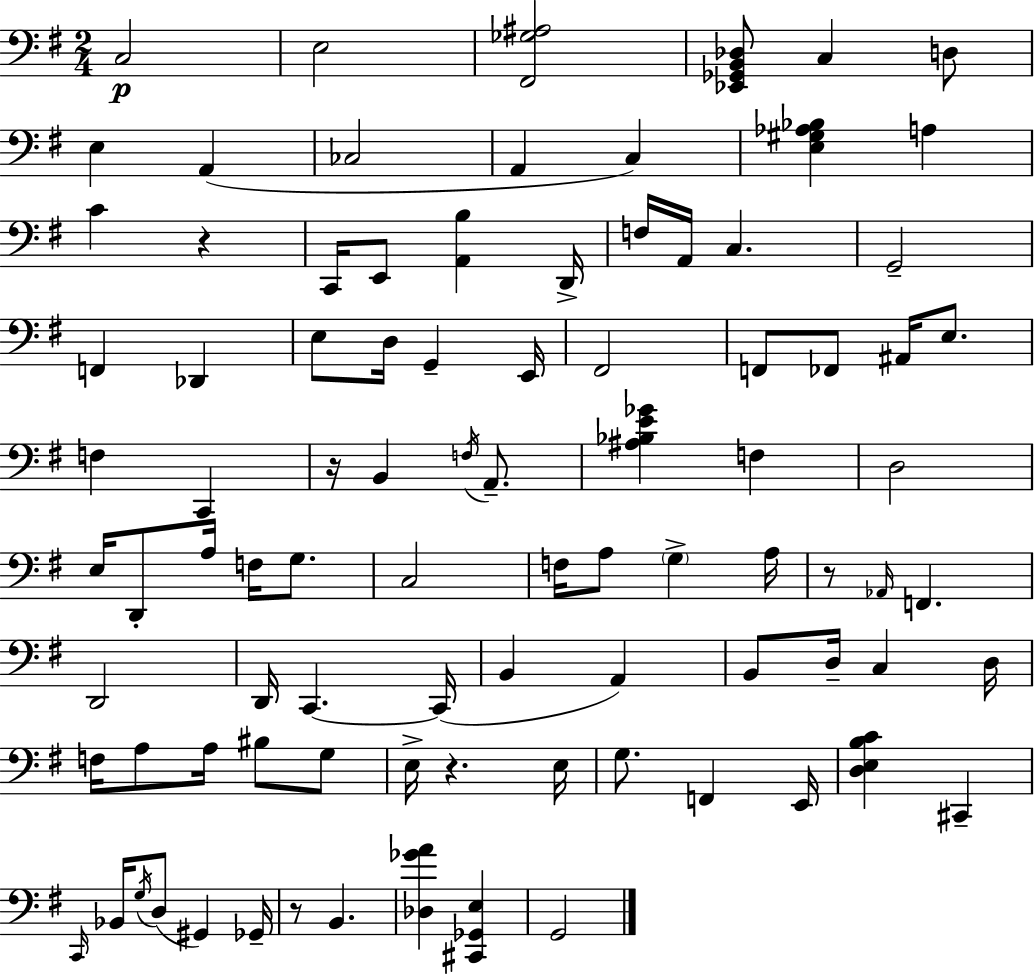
{
  \clef bass
  \numericTimeSignature
  \time 2/4
  \key e \minor
  c2\p | e2 | <fis, ges ais>2 | <ees, ges, b, des>8 c4 d8 | \break e4 a,4( | ces2 | a,4 c4) | <e gis aes bes>4 a4 | \break c'4 r4 | c,16 e,8 <a, b>4 d,16-> | f16 a,16 c4. | g,2-- | \break f,4 des,4 | e8 d16 g,4-- e,16 | fis,2 | f,8 fes,8 ais,16 e8. | \break f4 c,4 | r16 b,4 \acciaccatura { f16 } a,8.-- | <ais bes e' ges'>4 f4 | d2 | \break e16 d,8-. a16 f16 g8. | c2 | f16 a8 \parenthesize g4-> a16 | r8 \grace { aes,16 } f,4. | \break d,2 | d,16 c,4.~ c,16( | b,4 a,4) | b,8 d16-- c4 d16 | \break f16 a8 a16 bis8 g8 | e16-> r4. e16 | g8. f,4 e,16 | <d e b c'>4 cis,4-- | \break \grace { c,16 } bes,16 \acciaccatura { g16 }( d8 gis,4) ges,16-- | r8 b,4. | <des ges' a'>4 <cis, ges, e>4 | g,2 | \break \bar "|."
}